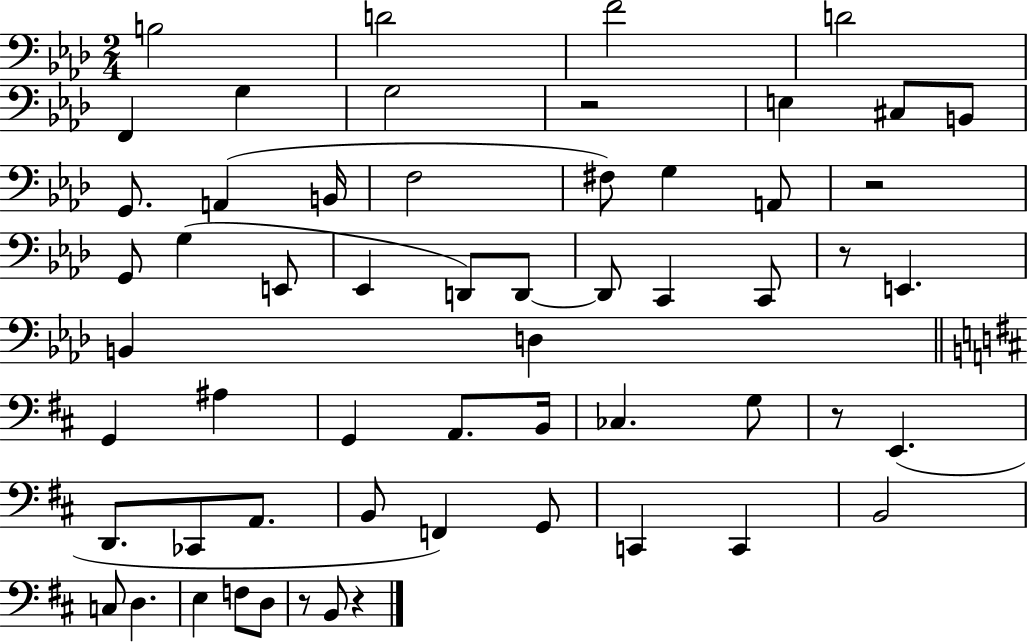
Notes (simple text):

B3/h D4/h F4/h D4/h F2/q G3/q G3/h R/h E3/q C#3/e B2/e G2/e. A2/q B2/s F3/h F#3/e G3/q A2/e R/h G2/e G3/q E2/e Eb2/q D2/e D2/e D2/e C2/q C2/e R/e E2/q. B2/q D3/q G2/q A#3/q G2/q A2/e. B2/s Cb3/q. G3/e R/e E2/q. D2/e. Cb2/e A2/e. B2/e F2/q G2/e C2/q C2/q B2/h C3/e D3/q. E3/q F3/e D3/e R/e B2/e R/q